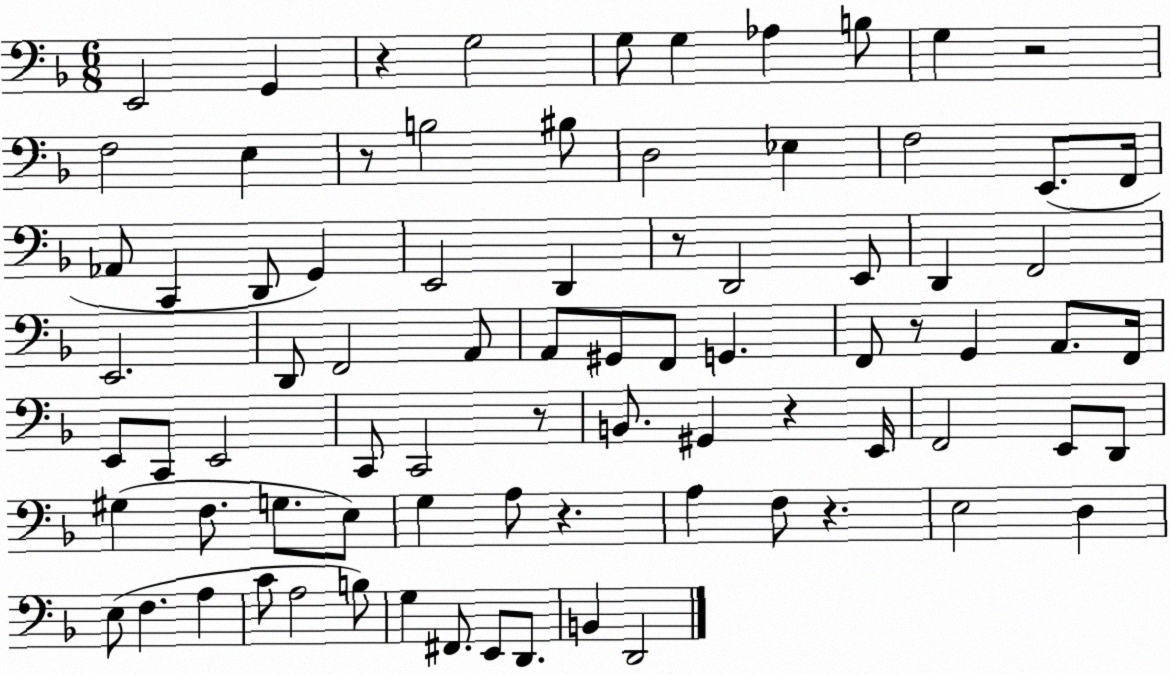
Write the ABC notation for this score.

X:1
T:
M:6/8
L:1/8
K:F clef=bass
E,,4 G,,2 | z2 G,4 | G, G,2 _A,2 =B, | G,2 z4 |
F,4 E,2 | z =B,4 ^B, | D,4 _E,2 | F,4 (E,,3/2 F,,/2 |
_A,, C,,2 D,, G,,2) | E,,4 D,,2 | z D,,4 E,, | D,,2 F,,4 |
E,,6 | D,, F,,4 A,, | A,, ^G,, F,, =G,,3 | F,, z G,,2 A,,3/2 F,,/2 |
E,, C,, E,,4 | C,, C,,4 z | =B,,3/2 ^G,,2 z2 E,,/2 | F,,4 E,, D,, |
(^G,2 F,3/2 =G,3/2 E,) | G,2 A, z3 | A,2 F, z3 | E,4 D,2 |
(E, F,3 A,2 | C A,4 =B,) | G,2 ^F,,3/2 E,, D,,3/2 | =B,,2 D,,4 |]